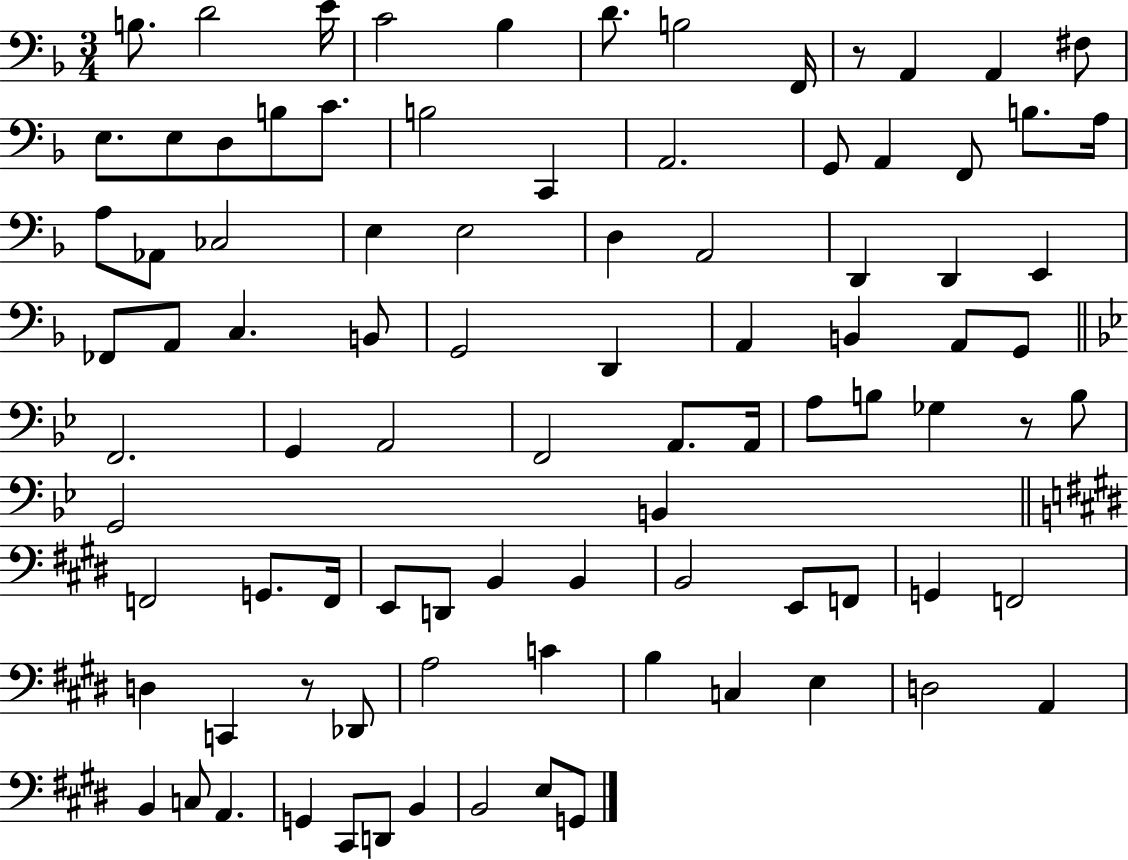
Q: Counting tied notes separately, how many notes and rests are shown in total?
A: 91